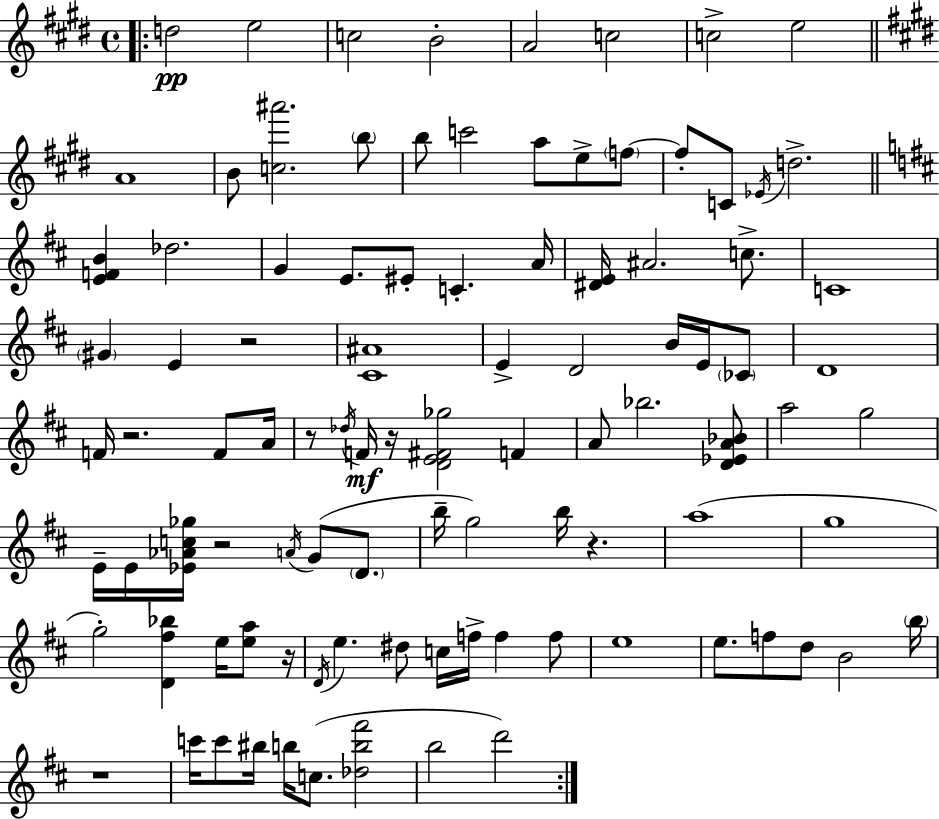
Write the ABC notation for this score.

X:1
T:
M:C
L:1/8
K:E
|: !pp!=d4 e4 | =c4 .B4 | A4 =c4 | !accent!=c4 e4 ||
K:E
A8 | B [=c^a']6 b | b =c'4 a !accent!e =f- | .=f =C {/_E/2} !accent!=d6 ||
K:Bm
[E=FB]2 _d6 | G2 E3/2 .^E .=C3 A/2 | [^DE]/2 ^A6 !accent!=c3/2 | =C8 |
^G2 E2 z4 | [C^A]8 | !accent!E2 D4 B/2 E/2 _C | D8 |
=F/2 z6 =F A/2 | z {/_d/2} !mf!=F/2 z/2 [=DE^F_g]4 =F2 | A _b6 [D_EA_B] | a4 g4 |
!tenuto!E/2 E/2 [_E_A=c_g]/2 z4 {/=A/2} (=G D3/2 | !tenuto!b/2 g4) b/2 z3 | (a8 | g8 |
.g4) [Df_b]2 e/2 [ea] z/2 | {/D/2} e3 ^d =c/2 !accent!=f/2 =f2 =f | e8 | e3/2 =f d B4 b/2 |
z8 | =c'/2 =c' ^b/2 =b/2 (=c3/2 [_d=bf']4 | b4 d'4) :|